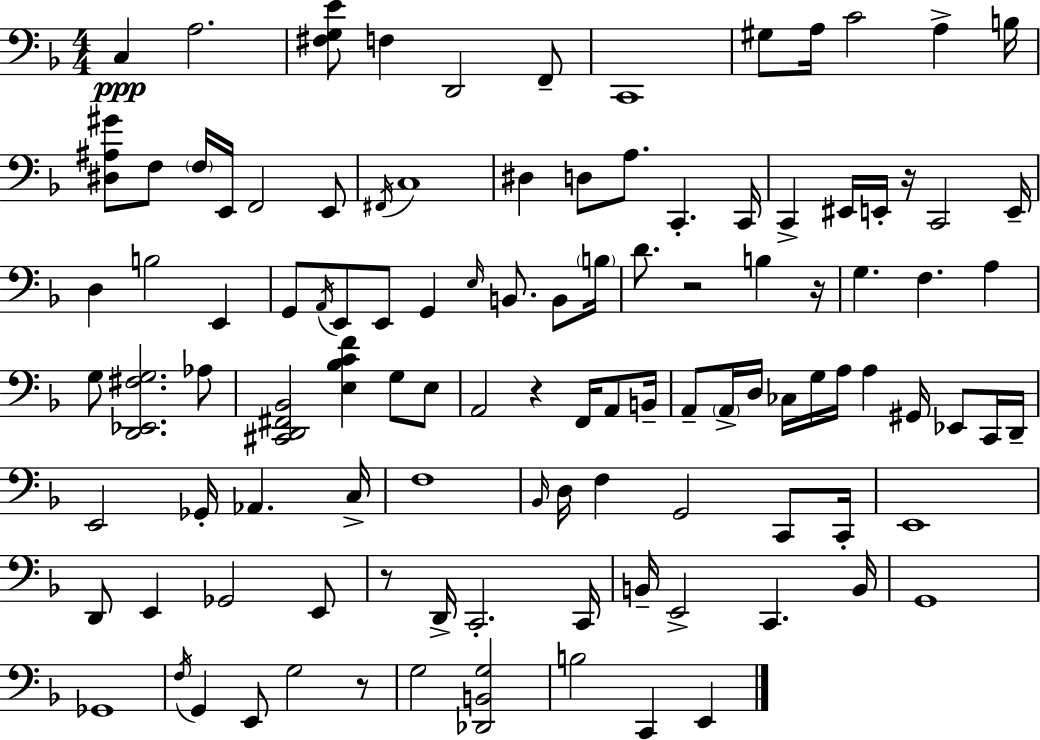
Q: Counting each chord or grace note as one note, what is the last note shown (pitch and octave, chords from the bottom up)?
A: E2